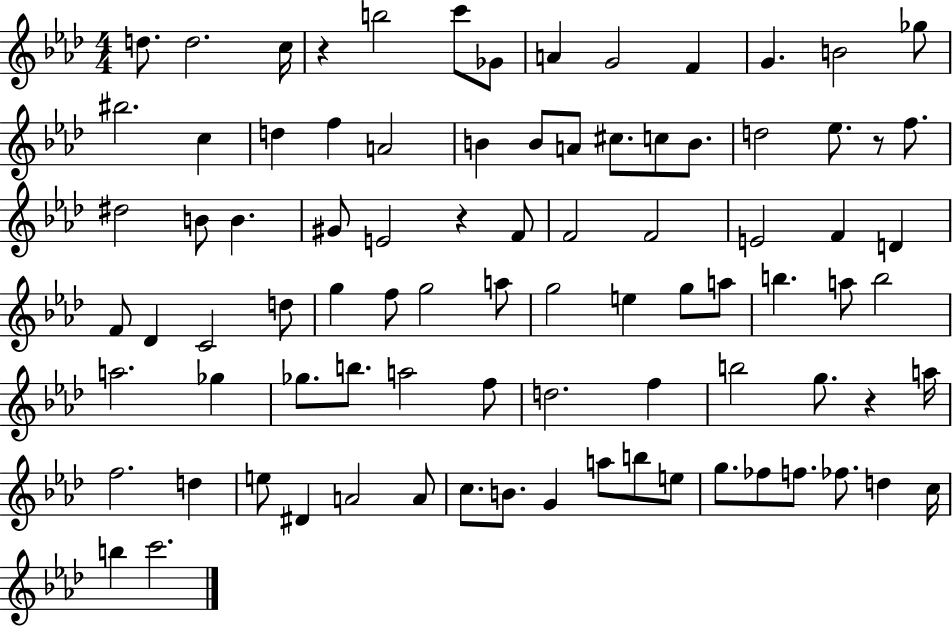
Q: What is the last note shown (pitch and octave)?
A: C6